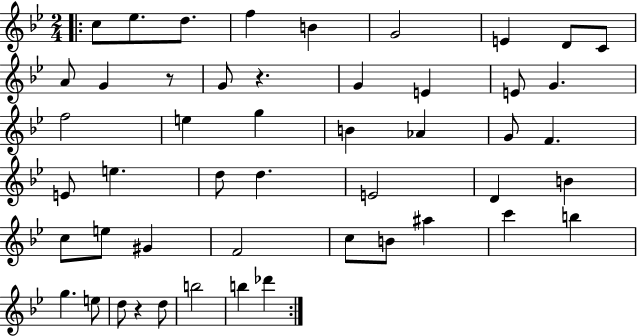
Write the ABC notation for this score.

X:1
T:
M:2/4
L:1/8
K:Bb
|: c e3/2 d3/2 | f2 =B2 | G4 | =E2 D C |
A G2 z | G z3 | G2 =E2 | =E G3 |
f4 | =e2 g2 | =B2 _A2 | G F3 |
=E =e3 | d d3 | =E4 | D2 =B2 |
c =e ^G2 | F4 | c =B ^a2 | c'2 =b2 |
g3 =e | d z2 d | =b4 | =b2 _d'2 :|